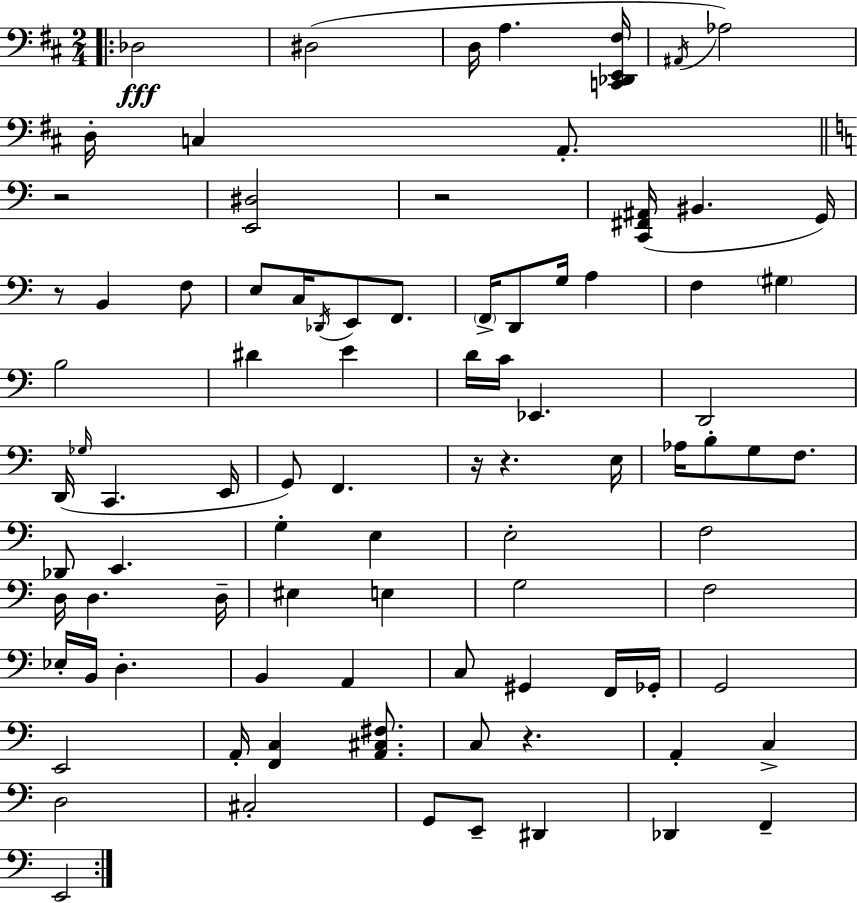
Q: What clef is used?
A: bass